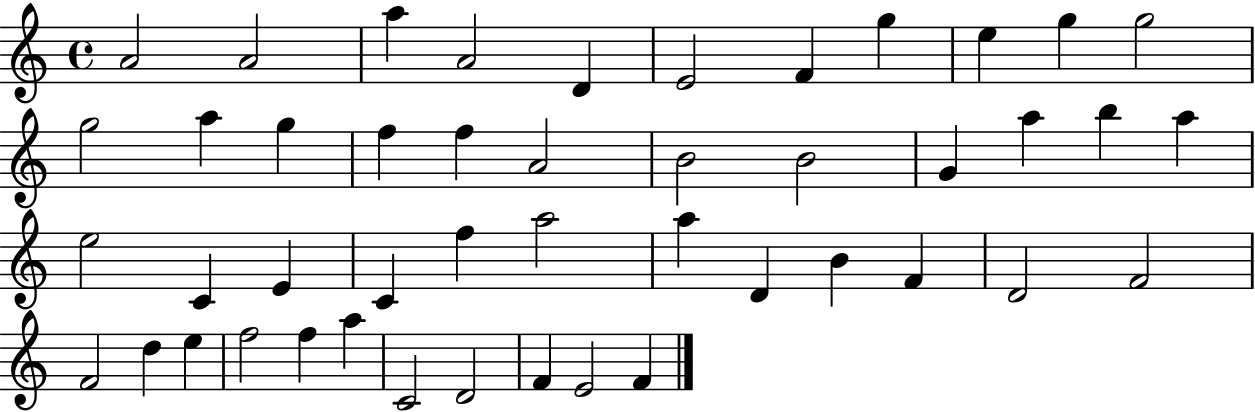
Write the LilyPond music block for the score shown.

{
  \clef treble
  \time 4/4
  \defaultTimeSignature
  \key c \major
  a'2 a'2 | a''4 a'2 d'4 | e'2 f'4 g''4 | e''4 g''4 g''2 | \break g''2 a''4 g''4 | f''4 f''4 a'2 | b'2 b'2 | g'4 a''4 b''4 a''4 | \break e''2 c'4 e'4 | c'4 f''4 a''2 | a''4 d'4 b'4 f'4 | d'2 f'2 | \break f'2 d''4 e''4 | f''2 f''4 a''4 | c'2 d'2 | f'4 e'2 f'4 | \break \bar "|."
}